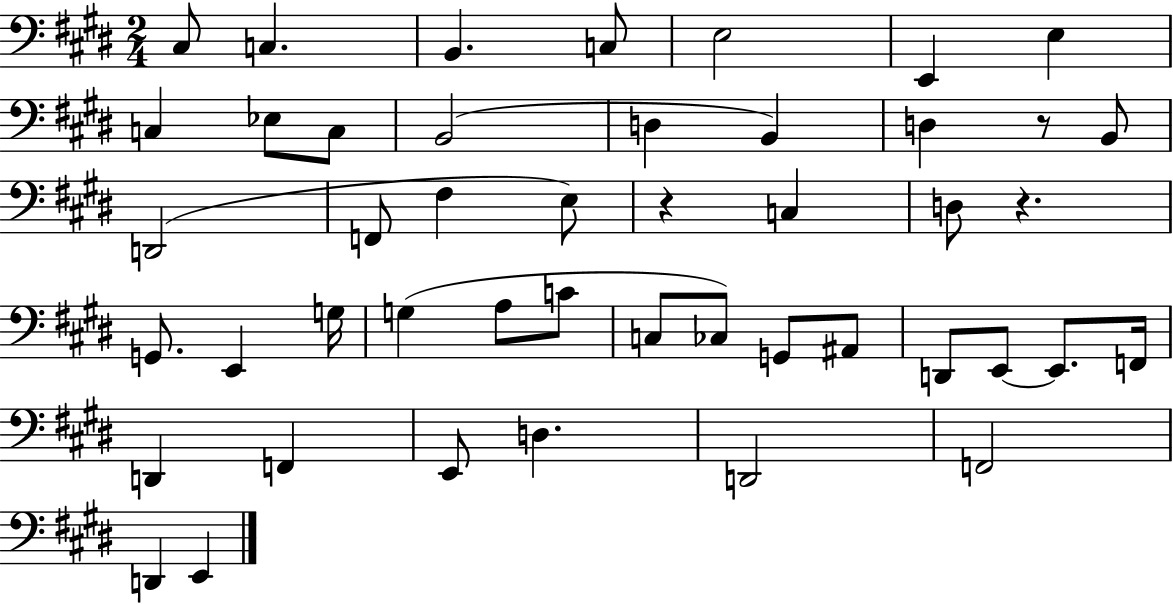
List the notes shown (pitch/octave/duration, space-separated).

C#3/e C3/q. B2/q. C3/e E3/h E2/q E3/q C3/q Eb3/e C3/e B2/h D3/q B2/q D3/q R/e B2/e D2/h F2/e F#3/q E3/e R/q C3/q D3/e R/q. G2/e. E2/q G3/s G3/q A3/e C4/e C3/e Cb3/e G2/e A#2/e D2/e E2/e E2/e. F2/s D2/q F2/q E2/e D3/q. D2/h F2/h D2/q E2/q